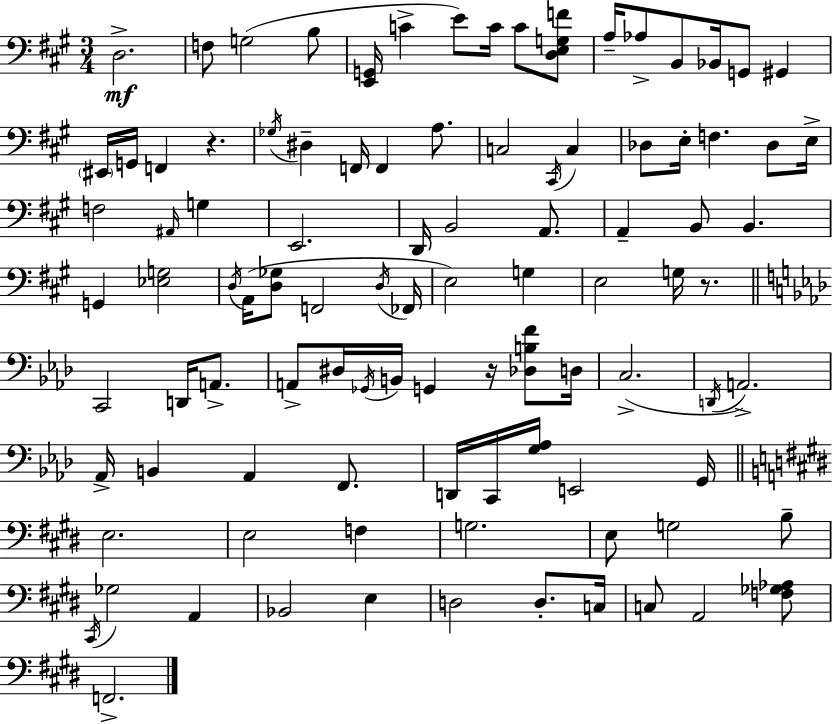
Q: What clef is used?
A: bass